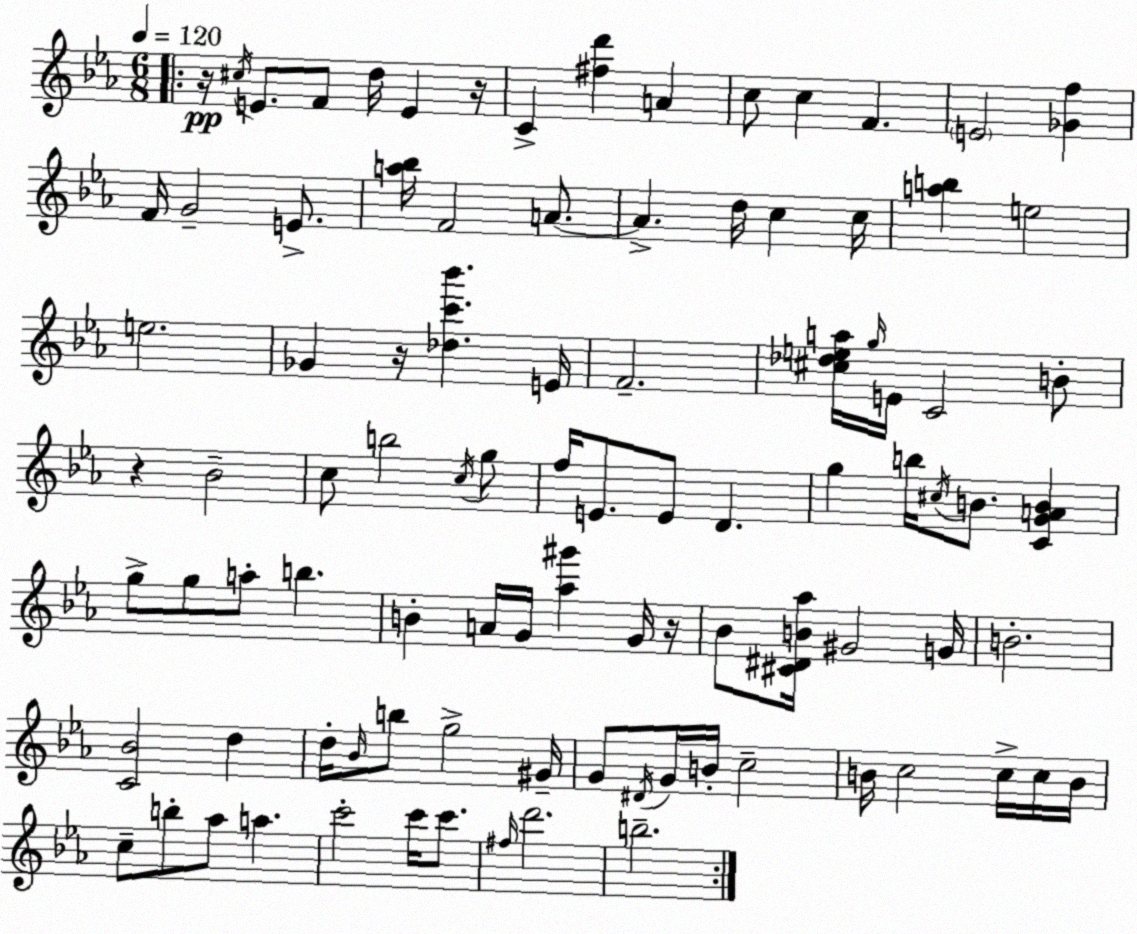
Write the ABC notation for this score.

X:1
T:
M:6/8
L:1/8
Q:1/4=120
K:Eb
|: !pp!z/2 {/^c/2} =E3/2 F d/2 =E2 z/2 | !accent!C2 [^fd']2 =A2 | c c2 F3 | =E4 [_Gf]2 |
F/2 !tenuto!G4 !accent!=E3/2 | [=ab]/2 F4 =A3/2- | !accent!=A3 d/2 c2 c/2 | [=a=b]2 =e4 |
=e6 | _G2 z/2 [_dc'b']3 =E/2 | !tenuto!F6 | [^c_d=e=a]/2 {g/2} =E/2 =C4 .=B |
z2 !tenuto!B4 | c =b4 {/c/2} g | f/2 =E3/2 =E D3 | g2 =b/2 {/^c/2} =B3/2 [=CG=A=B]2 |
!accent!g g .=a =b3 | .=B2 =A/2 G/2 [_a^g']2 =G/2 z/2 | B [^C^D=Ba]/2 ^G4 =G/2 | .=B6 |
[CB]4 d2 | .d/2 {B/2} =b !accent!g4 !tenuto!^G/2 | G {/^D/2} G/2 .=B/2 !tenuto!c4 | =B/2 c4 !accent!c/2 c/2 =B/2 |
!tenuto!c .=b a =a3 | .c'4 c'/2 c'3/2 | {^f/2} d'6 | !tenuto!=b6 :|